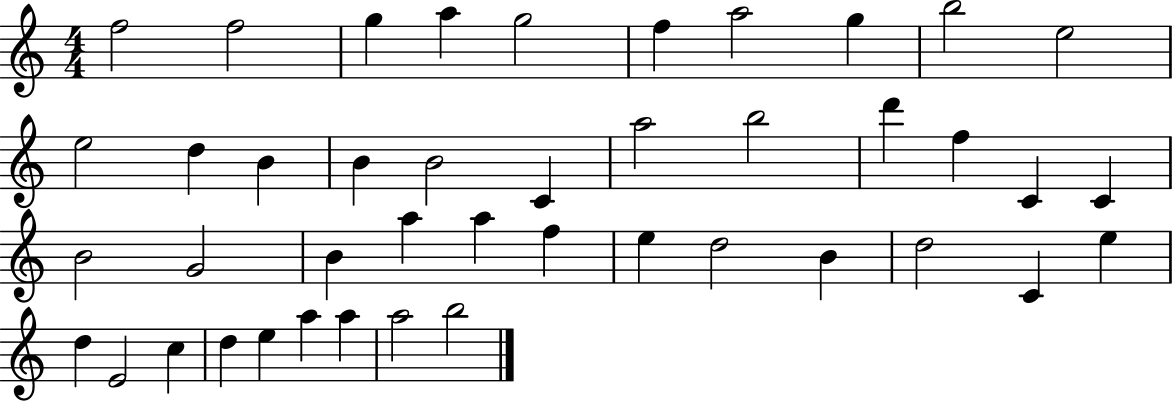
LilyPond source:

{
  \clef treble
  \numericTimeSignature
  \time 4/4
  \key c \major
  f''2 f''2 | g''4 a''4 g''2 | f''4 a''2 g''4 | b''2 e''2 | \break e''2 d''4 b'4 | b'4 b'2 c'4 | a''2 b''2 | d'''4 f''4 c'4 c'4 | \break b'2 g'2 | b'4 a''4 a''4 f''4 | e''4 d''2 b'4 | d''2 c'4 e''4 | \break d''4 e'2 c''4 | d''4 e''4 a''4 a''4 | a''2 b''2 | \bar "|."
}